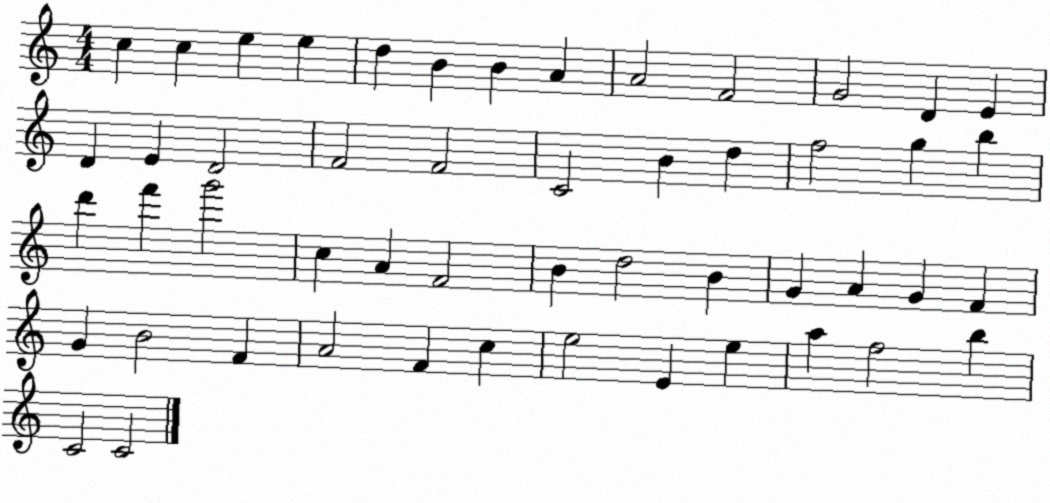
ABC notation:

X:1
T:
M:4/4
L:1/8
K:C
c2 c2 e2 e2 | d2 B2 B2 A2 | A4 F4 | G4 D2 E2 |
D2 E2 D4 | F4 F4 | C4 B2 d2 | f4 g2 b2 |
d'2 f'2 g'4 | c2 A2 F4 | B2 d4 B2 | G2 A2 G2 F2 |
G2 B4 F2 | A4 F2 c2 | e4 E2 e2 | a2 f4 b2 |
C4 C4 |]